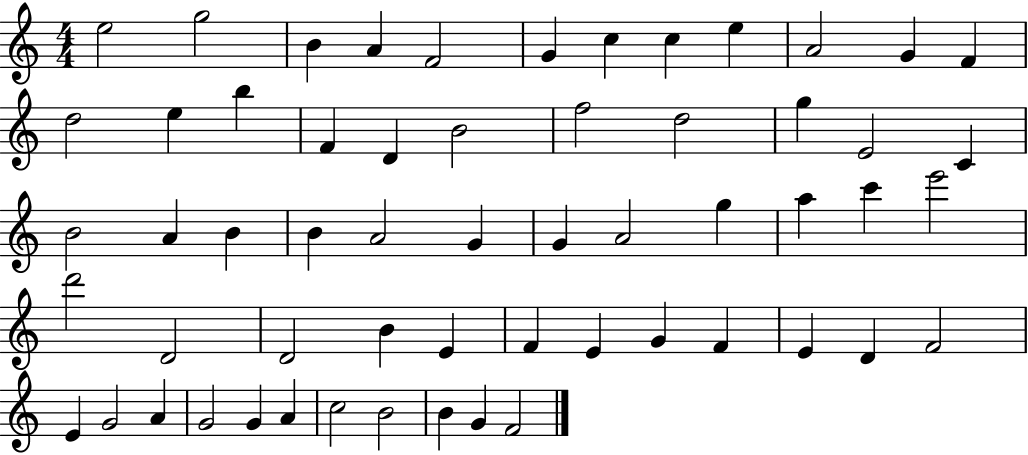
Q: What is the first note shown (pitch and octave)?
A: E5